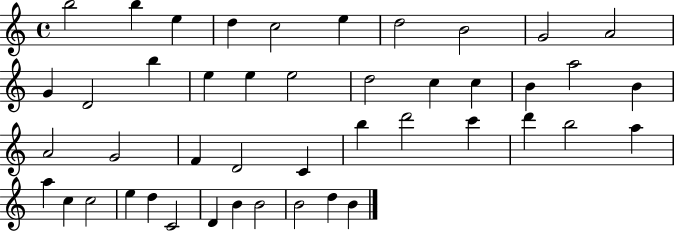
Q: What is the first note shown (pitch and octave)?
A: B5